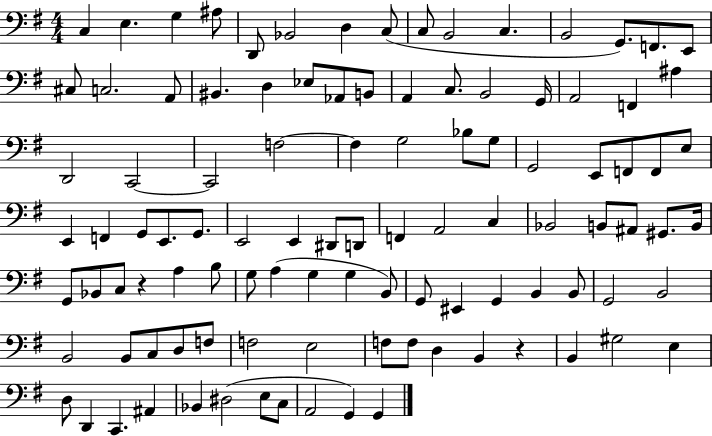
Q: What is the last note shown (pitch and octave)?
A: G2